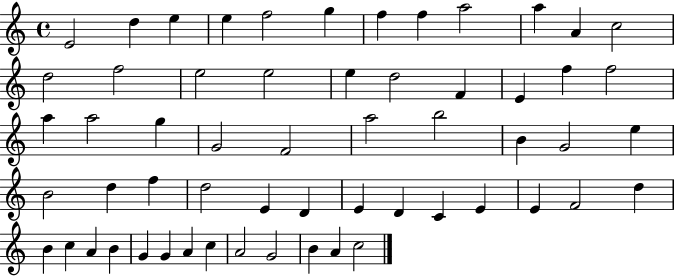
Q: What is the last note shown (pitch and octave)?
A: C5